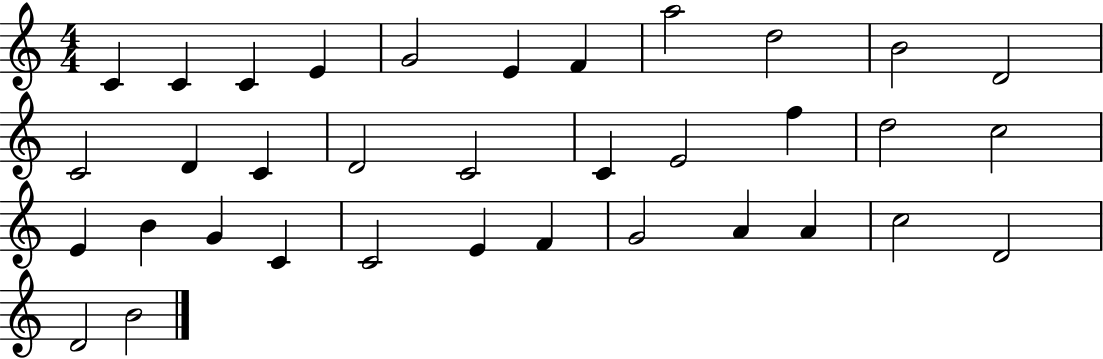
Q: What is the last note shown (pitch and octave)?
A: B4